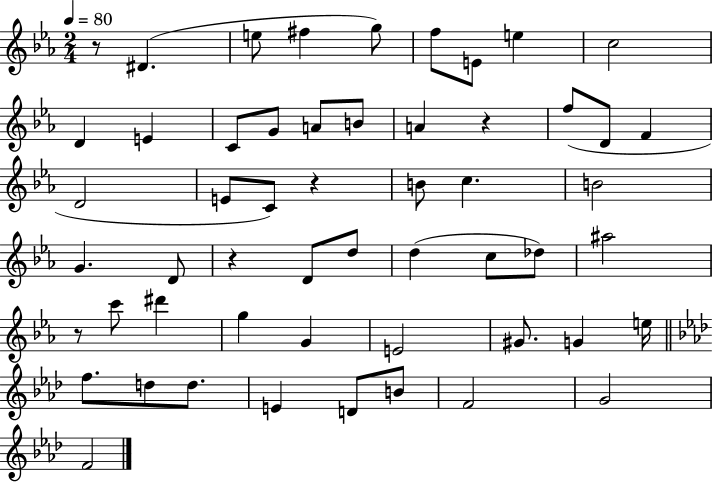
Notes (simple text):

R/e D#4/q. E5/e F#5/q G5/e F5/e E4/e E5/q C5/h D4/q E4/q C4/e G4/e A4/e B4/e A4/q R/q F5/e D4/e F4/q D4/h E4/e C4/e R/q B4/e C5/q. B4/h G4/q. D4/e R/q D4/e D5/e D5/q C5/e Db5/e A#5/h R/e C6/e D#6/q G5/q G4/q E4/h G#4/e. G4/q E5/s F5/e. D5/e D5/e. E4/q D4/e B4/e F4/h G4/h F4/h